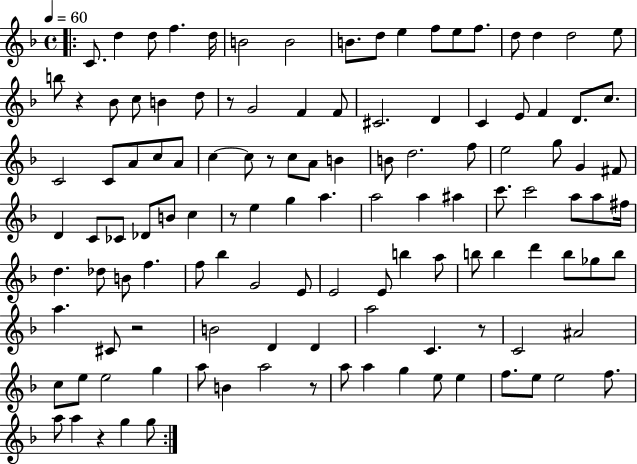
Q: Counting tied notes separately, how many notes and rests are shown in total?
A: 121